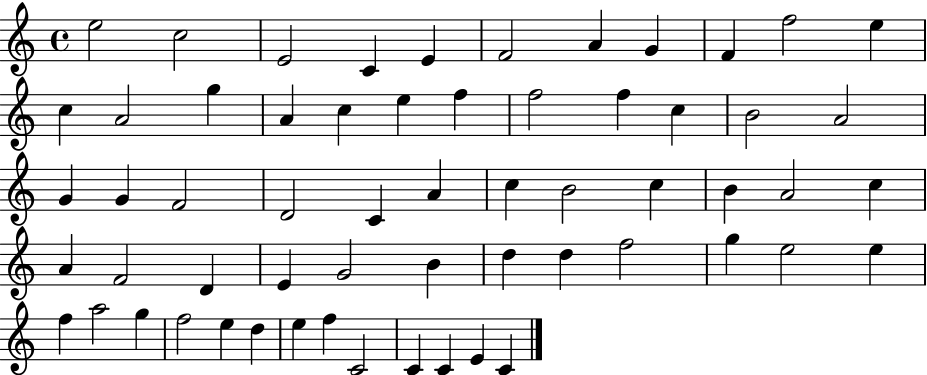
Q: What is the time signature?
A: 4/4